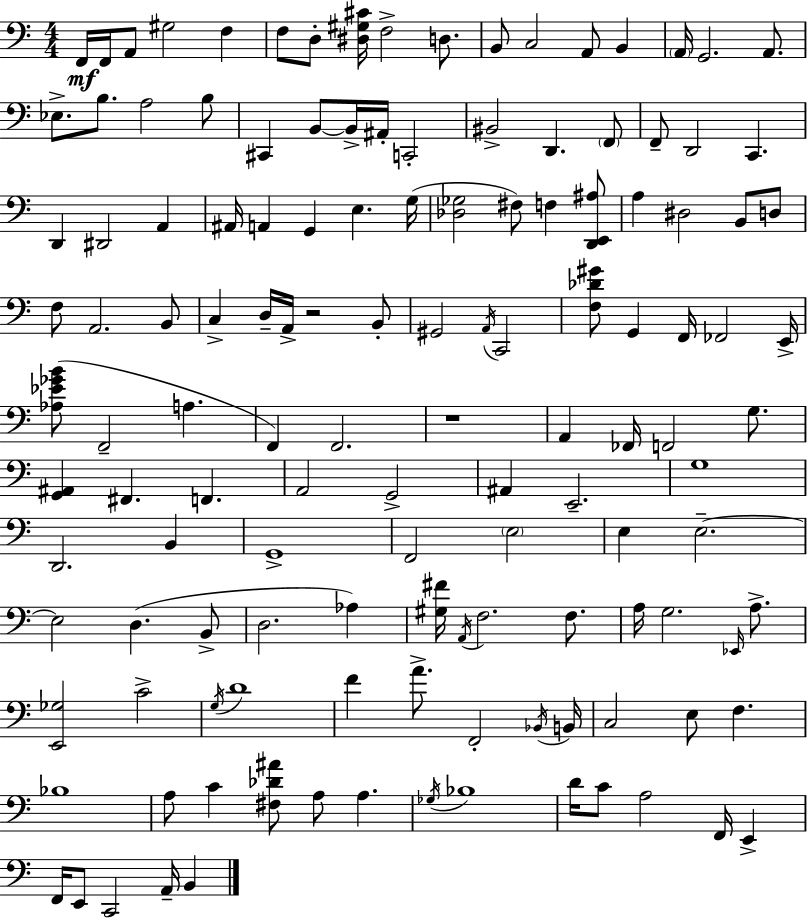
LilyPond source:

{
  \clef bass
  \numericTimeSignature
  \time 4/4
  \key c \major
  f,16\mf f,16 a,8 gis2 f4 | f8 d8-. <dis gis cis'>16 f2-> d8. | b,8 c2 a,8 b,4 | \parenthesize a,16 g,2. a,8. | \break ees8.-> b8. a2 b8 | cis,4 b,8~ b,16-> ais,16-. c,2-. | bis,2-> d,4. \parenthesize f,8 | f,8-- d,2 c,4. | \break d,4 dis,2 a,4 | ais,16 a,4 g,4 e4. g16( | <des ges>2 fis8) f4 <d, e, ais>8 | a4 dis2 b,8 d8 | \break f8 a,2. b,8 | c4-> d16-- a,16-> r2 b,8-. | gis,2 \acciaccatura { a,16 } c,2 | <f des' gis'>8 g,4 f,16 fes,2 e,16-> | \break <aes ees' ges' b'>8( f,2-- a4. | f,4) f,2. | r1 | a,4 fes,16 f,2 g8. | \break <g, ais,>4 fis,4. f,4. | a,2 g,2-> | ais,4 e,2.-- | g1 | \break d,2. b,4 | g,1-> | f,2 \parenthesize e2 | e4 e2.--~ | \break e2 d4.( b,8-> | d2. aes4) | <gis fis'>16 \acciaccatura { a,16 } f2. f8. | a16 g2. \grace { ees,16 } a8.-> | \break <e, ges>2 c'2-> | \acciaccatura { g16 } d'1 | f'4 a'8.-> f,2-. \acciaccatura { bes,16 } b,16 | c2 e8 f4. | \break bes1 | a8 c'4 <fis des' ais'>8 a8 a4. | \acciaccatura { ges16 } bes1 | d'16 c'8 a2 f,16 e,4-> | \break f,16 e,8 c,2 a,16-- b,4 | \bar "|."
}